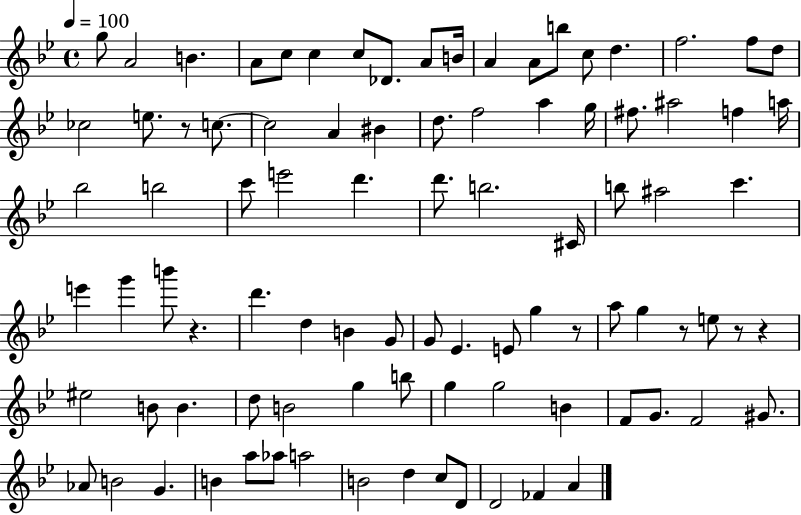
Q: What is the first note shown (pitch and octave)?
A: G5